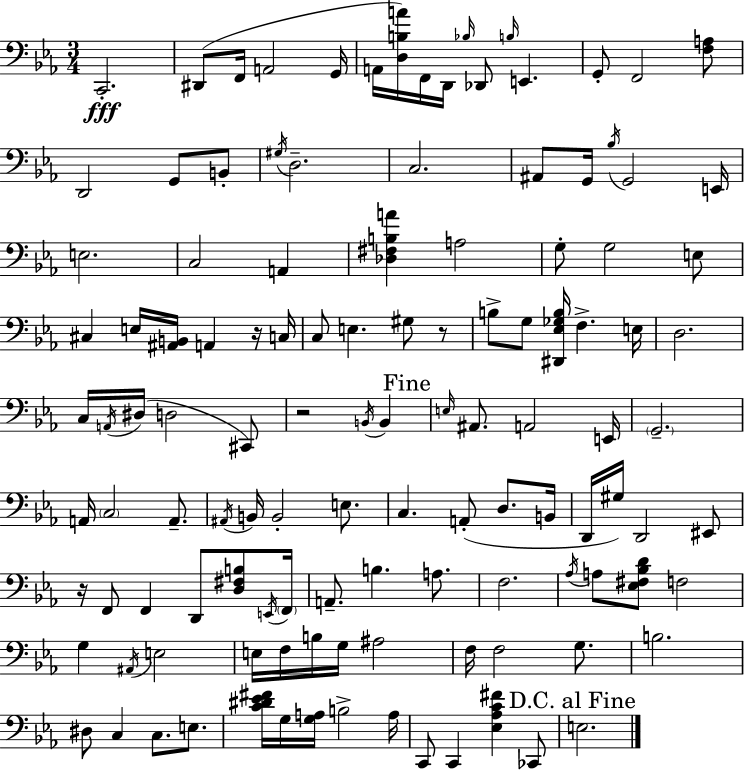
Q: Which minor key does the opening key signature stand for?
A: C minor